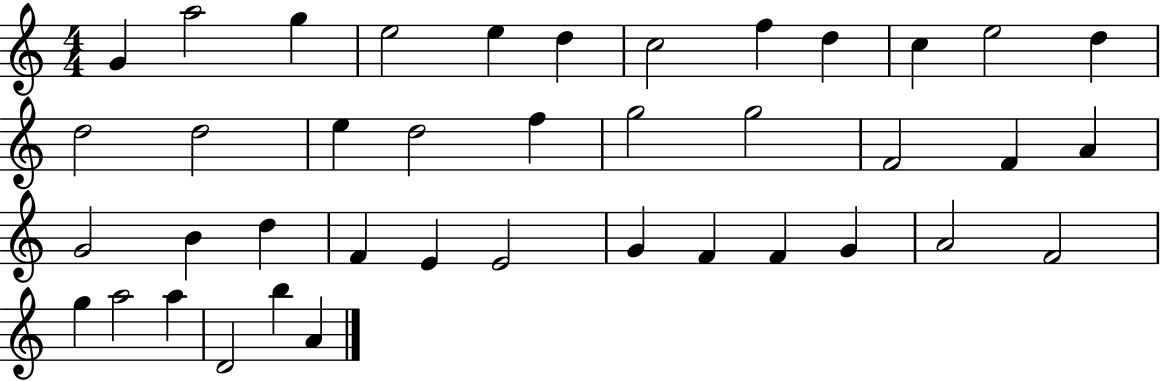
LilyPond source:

{
  \clef treble
  \numericTimeSignature
  \time 4/4
  \key c \major
  g'4 a''2 g''4 | e''2 e''4 d''4 | c''2 f''4 d''4 | c''4 e''2 d''4 | \break d''2 d''2 | e''4 d''2 f''4 | g''2 g''2 | f'2 f'4 a'4 | \break g'2 b'4 d''4 | f'4 e'4 e'2 | g'4 f'4 f'4 g'4 | a'2 f'2 | \break g''4 a''2 a''4 | d'2 b''4 a'4 | \bar "|."
}